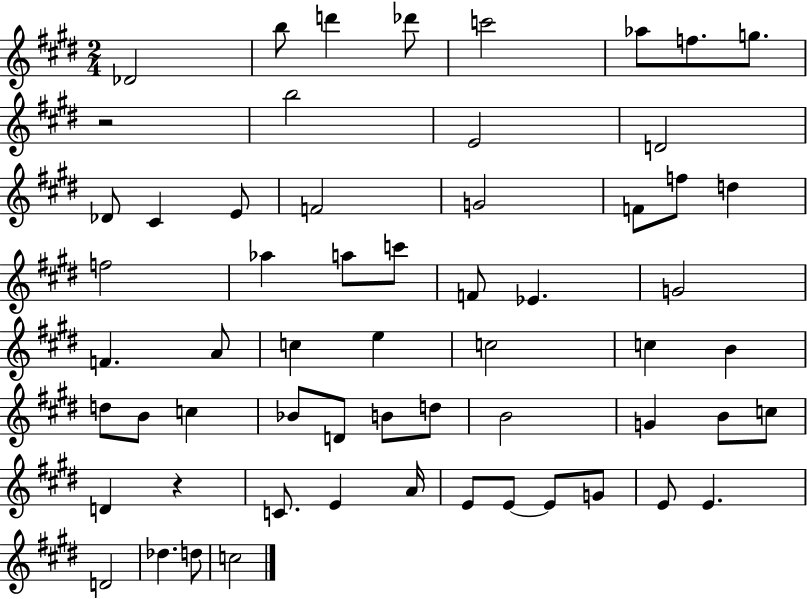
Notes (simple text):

Db4/h B5/e D6/q Db6/e C6/h Ab5/e F5/e. G5/e. R/h B5/h E4/h D4/h Db4/e C#4/q E4/e F4/h G4/h F4/e F5/e D5/q F5/h Ab5/q A5/e C6/e F4/e Eb4/q. G4/h F4/q. A4/e C5/q E5/q C5/h C5/q B4/q D5/e B4/e C5/q Bb4/e D4/e B4/e D5/e B4/h G4/q B4/e C5/e D4/q R/q C4/e. E4/q A4/s E4/e E4/e E4/e G4/e E4/e E4/q. D4/h Db5/q. D5/e C5/h